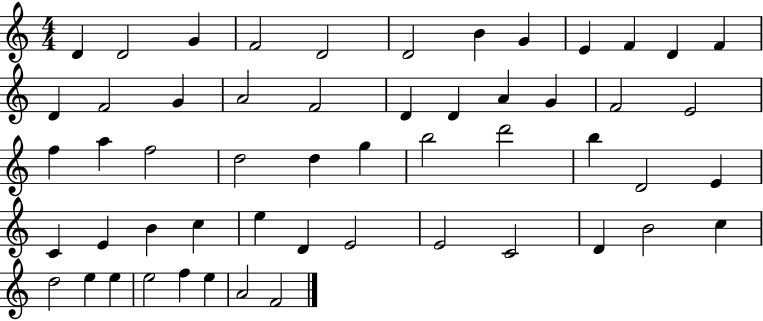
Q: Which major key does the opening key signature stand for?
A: C major